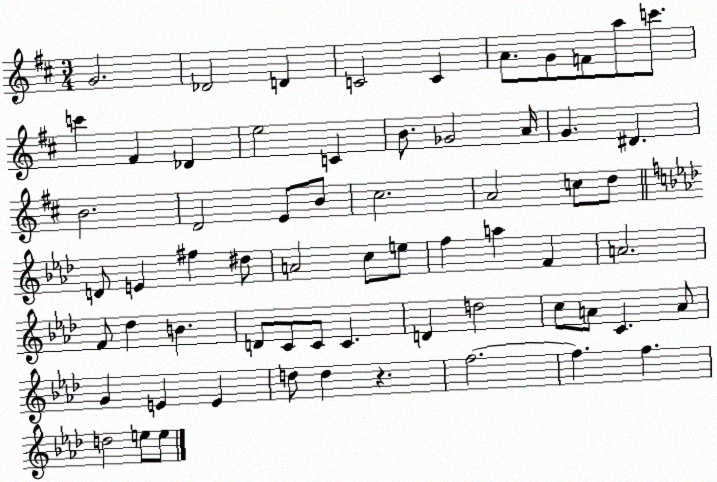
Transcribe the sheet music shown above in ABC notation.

X:1
T:
M:3/4
L:1/8
K:D
G6 | _D4 =D2 | =C4 =C2 | A3/2 G =F a =c'3/2 |
=c'2 F2 _D2 | e4 =C2 | B3/2 _G4 A/2 | G3 ^D3 |
B6 | D4 E B | c6 | A4 =c d ||
K:Fm
=D =E2 ^f2 ^d | =A4 c =e | f2 =a2 F2 | =A6 |
F d2 =B3 | =D C C C3 | =D2 =d4 | c =A C3 =A |
G2 =E2 =E2 | =d =d2 z3 | f6- | f3 f3 |
=d4 =e =e |]